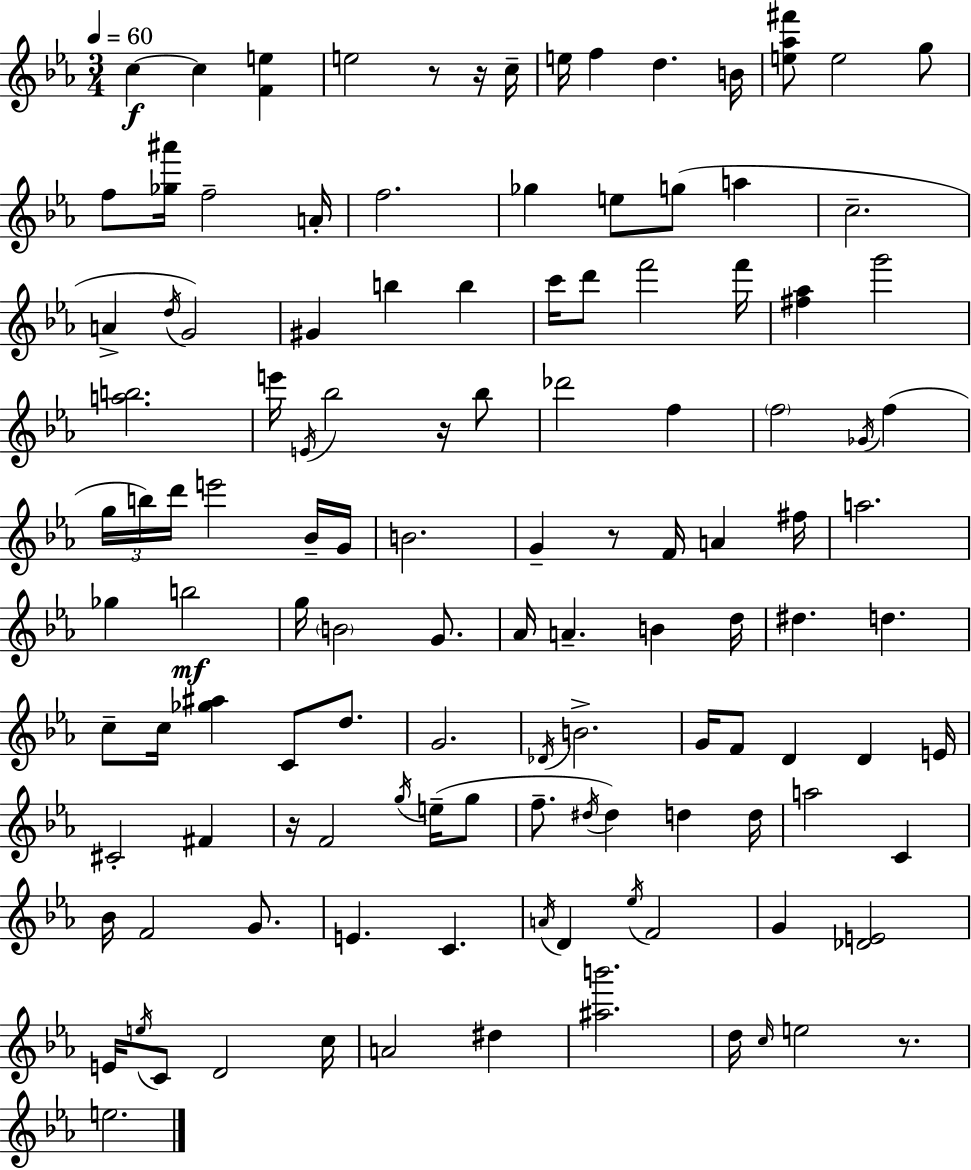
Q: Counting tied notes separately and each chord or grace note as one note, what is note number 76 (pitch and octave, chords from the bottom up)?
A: G4